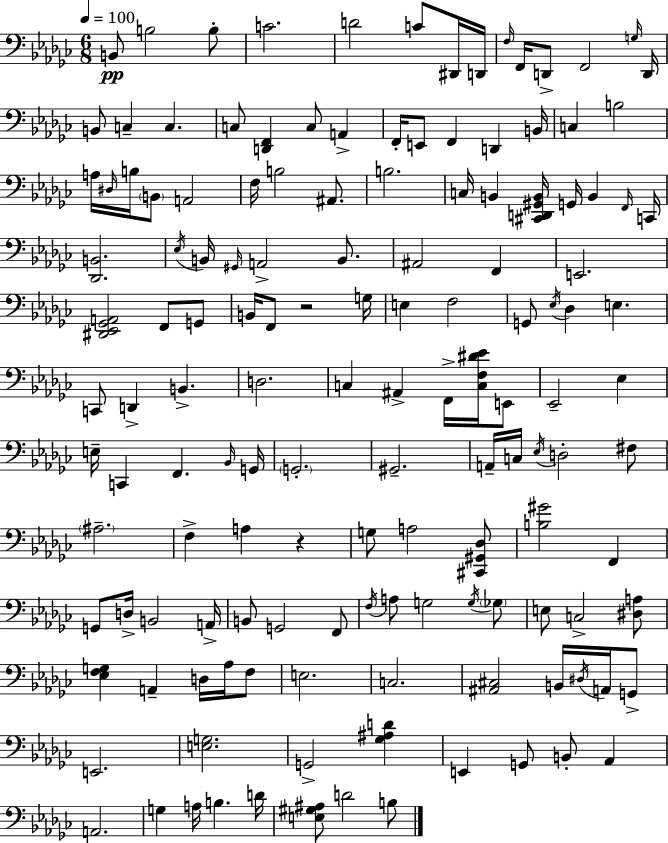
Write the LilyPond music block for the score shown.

{
  \clef bass
  \numericTimeSignature
  \time 6/8
  \key ees \minor
  \tempo 4 = 100
  b,8\pp b2 b8-. | c'2. | d'2 c'8 dis,16 d,16 | \grace { f16 } f,16 d,8-> f,2 \grace { g16 } d,16 | \break b,8 c4-- c4. | c8 <d, f,>4 c8 a,4-> | f,16-. e,8 f,4 d,4 b,16 | c4 b2 | \break a16 \grace { dis16 } b16 \parenthesize b,8 a,2 | f16 b2 ais,8. | b2. | c16 b,4 <cis, d, gis, b,>16 g,16 b,4 \grace { f,16 } c,16 | \break <des, b,>2. | \acciaccatura { ees16 } b,16 \grace { gis,16 } a,2-> b,8. | ais,2 f,4 | e,2. | \break <dis, ees, ges, a,>2 f,8 g,8 | b,16 f,8 r2 g16 | e4 f2 | g,8 \acciaccatura { ees16 } des4 e4. | \break c,8 d,4-> b,4.-> | d2. | c4 ais,4-> f,16-> <c f dis' ees'>16 e,8 | ees,2-- ees4 | \break e16-- c,4 f,4. \grace { bes,16 } g,16 | \parenthesize g,2.-. | gis,2.-- | a,16-- c16 \acciaccatura { ees16 } d2-. fis8 | \break \parenthesize ais2.-- | f4-> a4 r4 | g8 a2 <cis, gis, des>8 | <b gis'>2 f,4 | \break g,8 d16-> b,2 a,16-> | b,8 g,2 f,8 | \acciaccatura { f16 } a8 g2 \acciaccatura { g16 } \parenthesize ges8 | e8 c2-> <dis a>8 | \break <ees f g>4 a,4-- d16 aes16 f8 | e2. | c2. | <ais, cis>2 b,16 \acciaccatura { dis16 } a,16 g,8-> | \break e,2. | <e g>2. | g,2-> <ges ais d'>4 | e,4 g,8 b,8-. aes,4 | \break a,2. | g4 a16 b4. d'16 | <e gis ais>8 d'2 b8 | \bar "|."
}